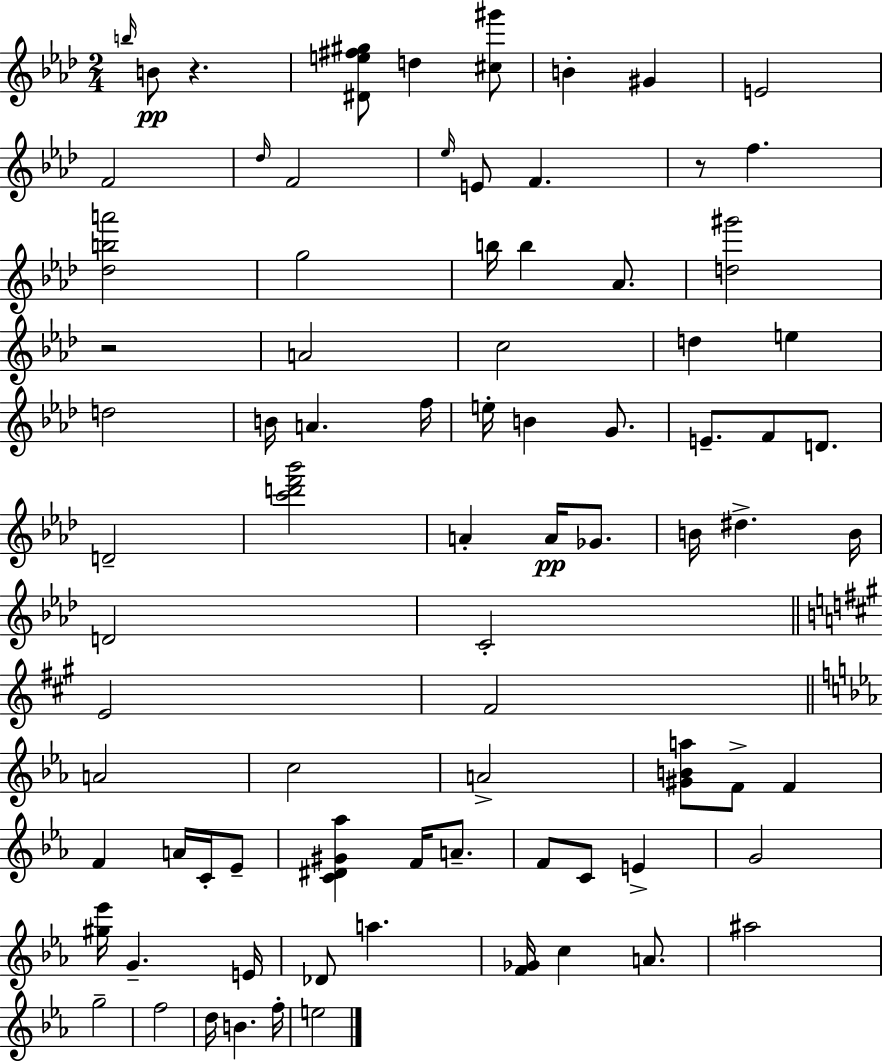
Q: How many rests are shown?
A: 3